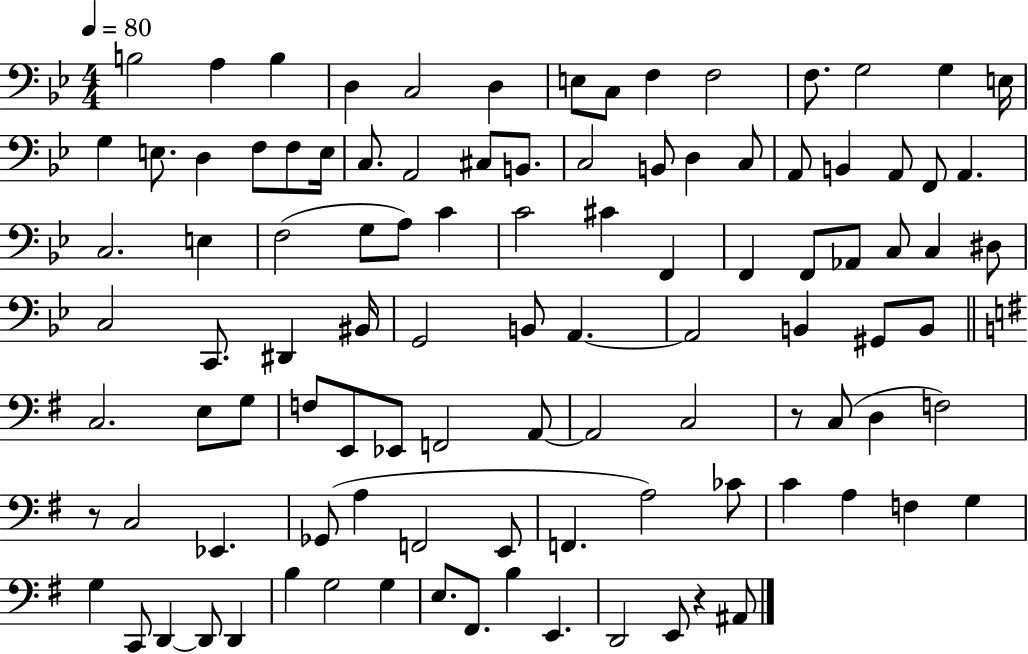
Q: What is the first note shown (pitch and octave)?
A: B3